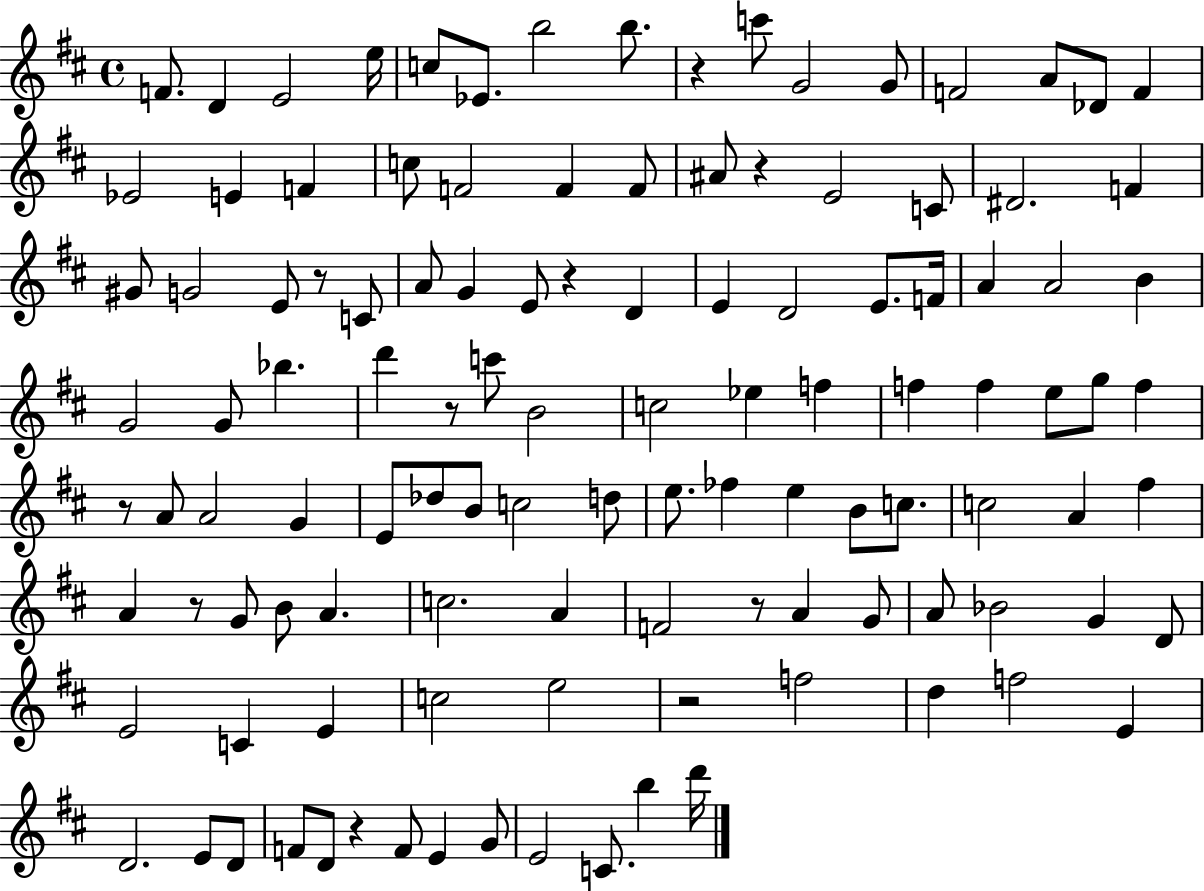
{
  \clef treble
  \time 4/4
  \defaultTimeSignature
  \key d \major
  f'8. d'4 e'2 e''16 | c''8 ees'8. b''2 b''8. | r4 c'''8 g'2 g'8 | f'2 a'8 des'8 f'4 | \break ees'2 e'4 f'4 | c''8 f'2 f'4 f'8 | ais'8 r4 e'2 c'8 | dis'2. f'4 | \break gis'8 g'2 e'8 r8 c'8 | a'8 g'4 e'8 r4 d'4 | e'4 d'2 e'8. f'16 | a'4 a'2 b'4 | \break g'2 g'8 bes''4. | d'''4 r8 c'''8 b'2 | c''2 ees''4 f''4 | f''4 f''4 e''8 g''8 f''4 | \break r8 a'8 a'2 g'4 | e'8 des''8 b'8 c''2 d''8 | e''8. fes''4 e''4 b'8 c''8. | c''2 a'4 fis''4 | \break a'4 r8 g'8 b'8 a'4. | c''2. a'4 | f'2 r8 a'4 g'8 | a'8 bes'2 g'4 d'8 | \break e'2 c'4 e'4 | c''2 e''2 | r2 f''2 | d''4 f''2 e'4 | \break d'2. e'8 d'8 | f'8 d'8 r4 f'8 e'4 g'8 | e'2 c'8. b''4 d'''16 | \bar "|."
}